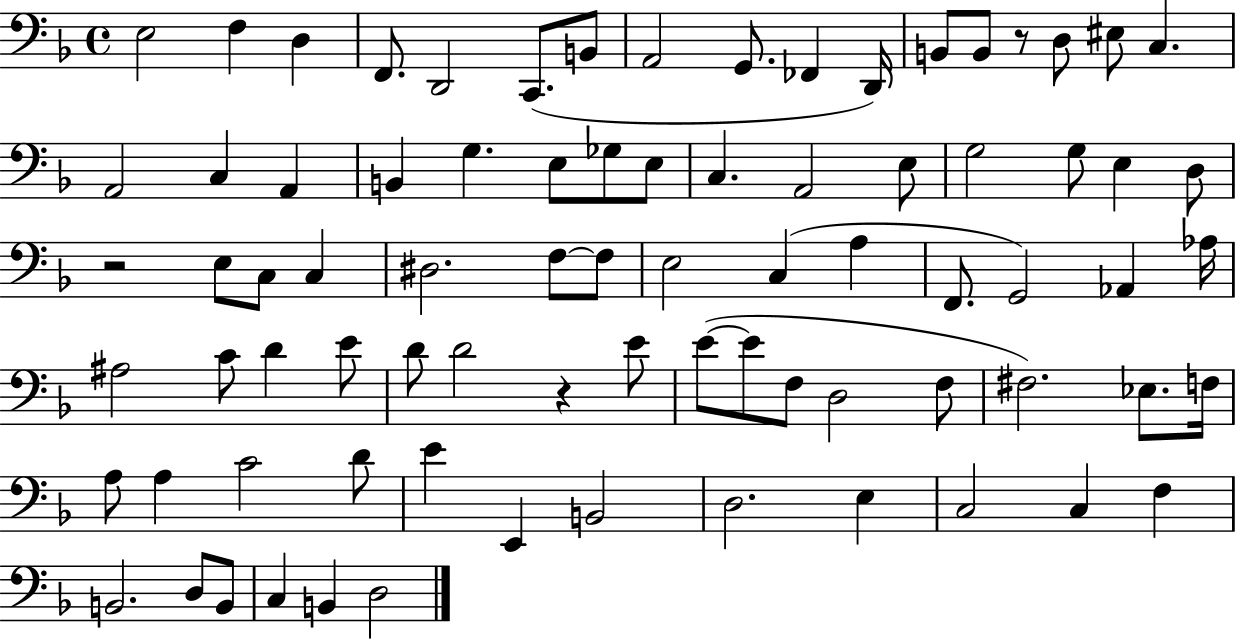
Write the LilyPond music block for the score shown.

{
  \clef bass
  \time 4/4
  \defaultTimeSignature
  \key f \major
  e2 f4 d4 | f,8. d,2 c,8.( b,8 | a,2 g,8. fes,4 d,16) | b,8 b,8 r8 d8 eis8 c4. | \break a,2 c4 a,4 | b,4 g4. e8 ges8 e8 | c4. a,2 e8 | g2 g8 e4 d8 | \break r2 e8 c8 c4 | dis2. f8~ f8 | e2 c4( a4 | f,8. g,2) aes,4 aes16 | \break ais2 c'8 d'4 e'8 | d'8 d'2 r4 e'8 | e'8~( e'8 f8 d2 f8 | fis2.) ees8. f16 | \break a8 a4 c'2 d'8 | e'4 e,4 b,2 | d2. e4 | c2 c4 f4 | \break b,2. d8 b,8 | c4 b,4 d2 | \bar "|."
}